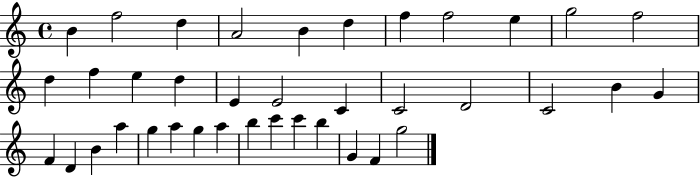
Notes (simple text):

B4/q F5/h D5/q A4/h B4/q D5/q F5/q F5/h E5/q G5/h F5/h D5/q F5/q E5/q D5/q E4/q E4/h C4/q C4/h D4/h C4/h B4/q G4/q F4/q D4/q B4/q A5/q G5/q A5/q G5/q A5/q B5/q C6/q C6/q B5/q G4/q F4/q G5/h